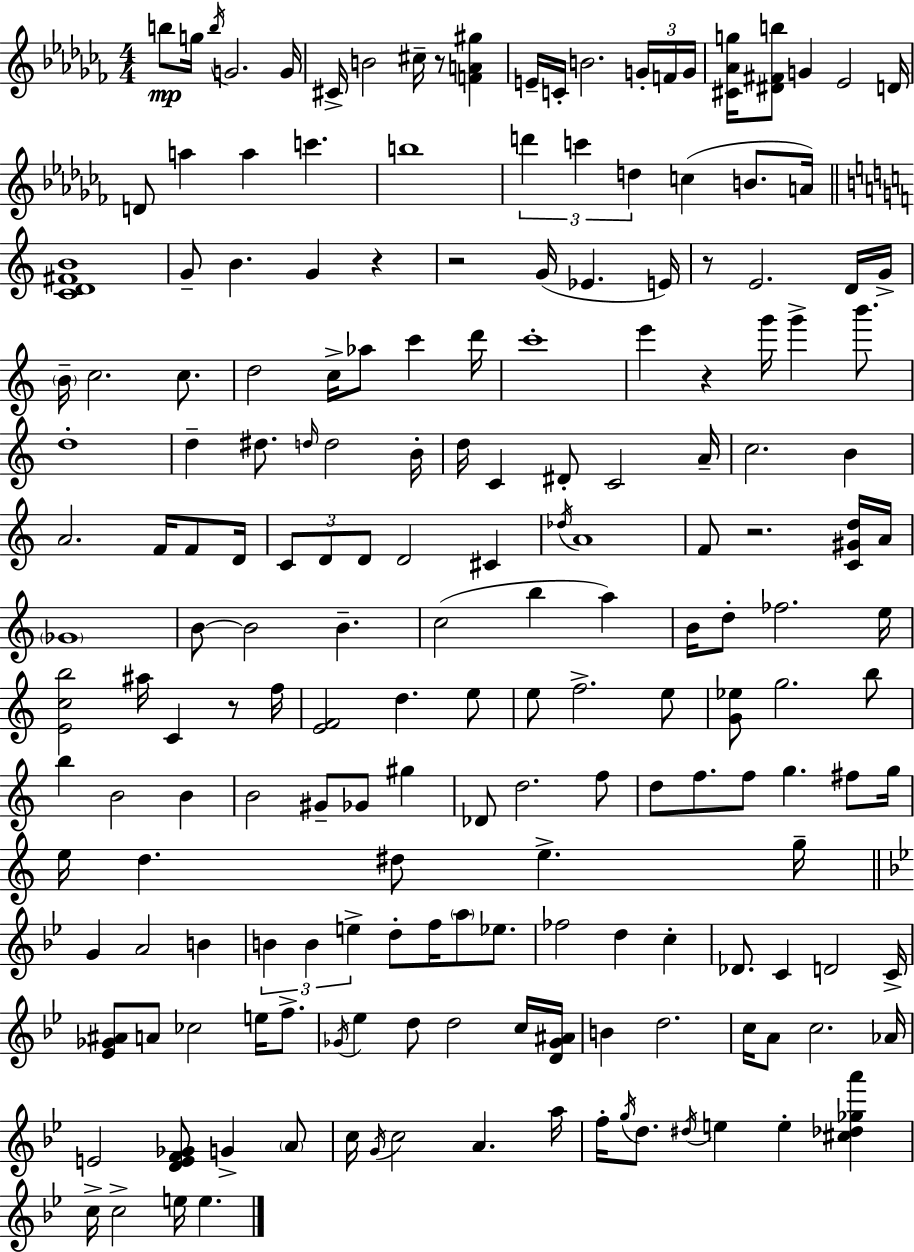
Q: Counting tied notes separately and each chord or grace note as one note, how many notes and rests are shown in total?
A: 187